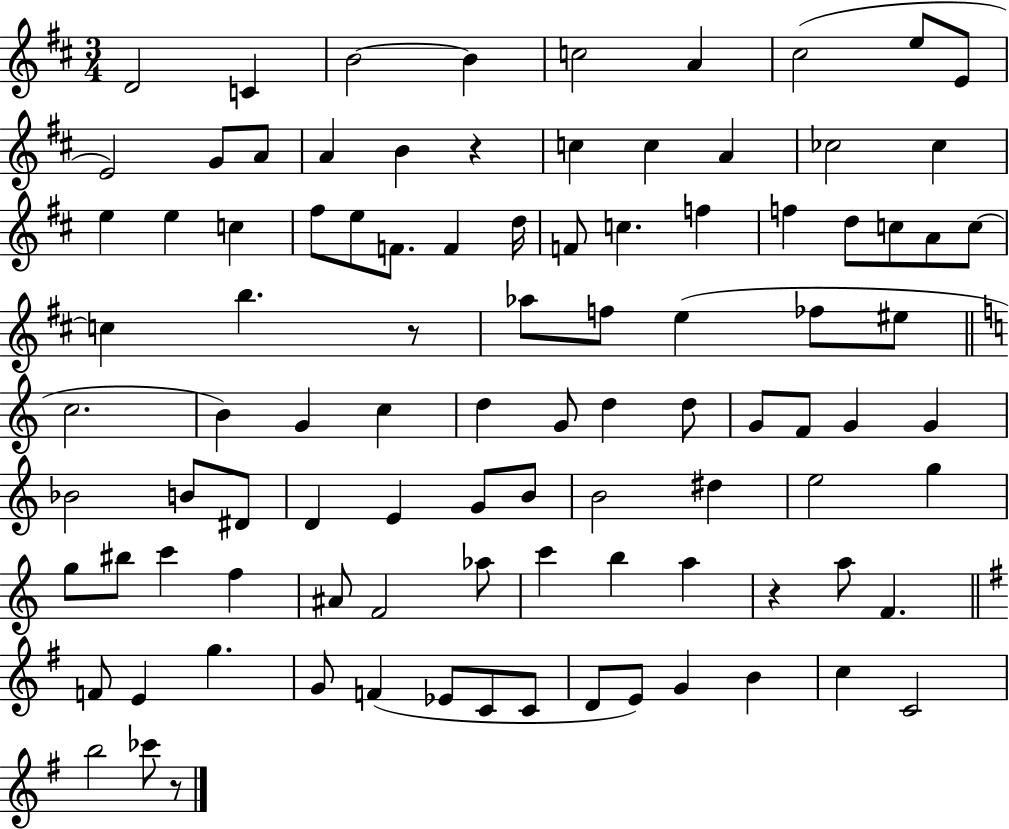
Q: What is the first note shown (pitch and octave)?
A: D4